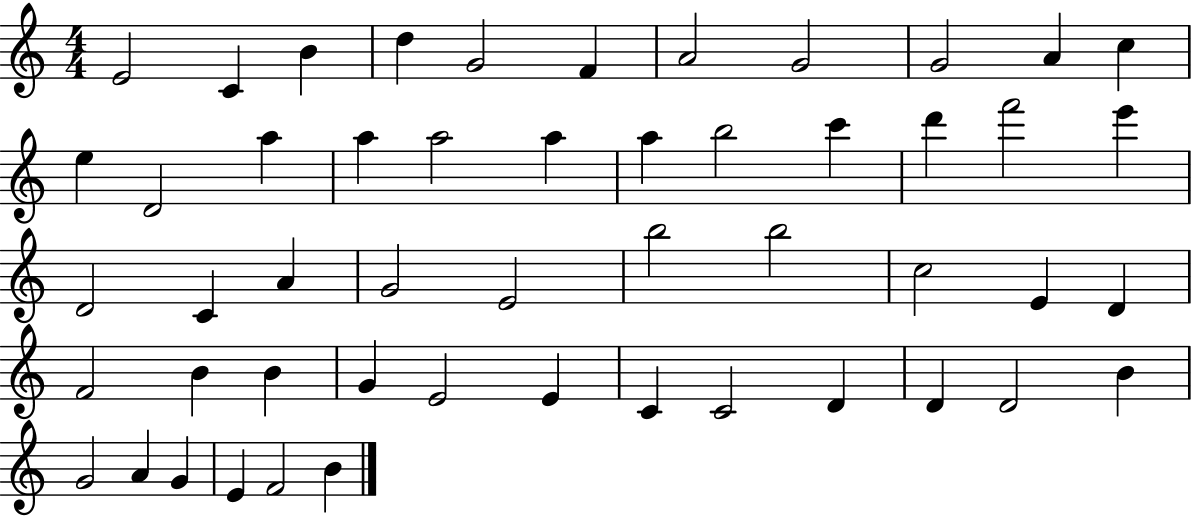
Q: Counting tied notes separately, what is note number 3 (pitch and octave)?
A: B4